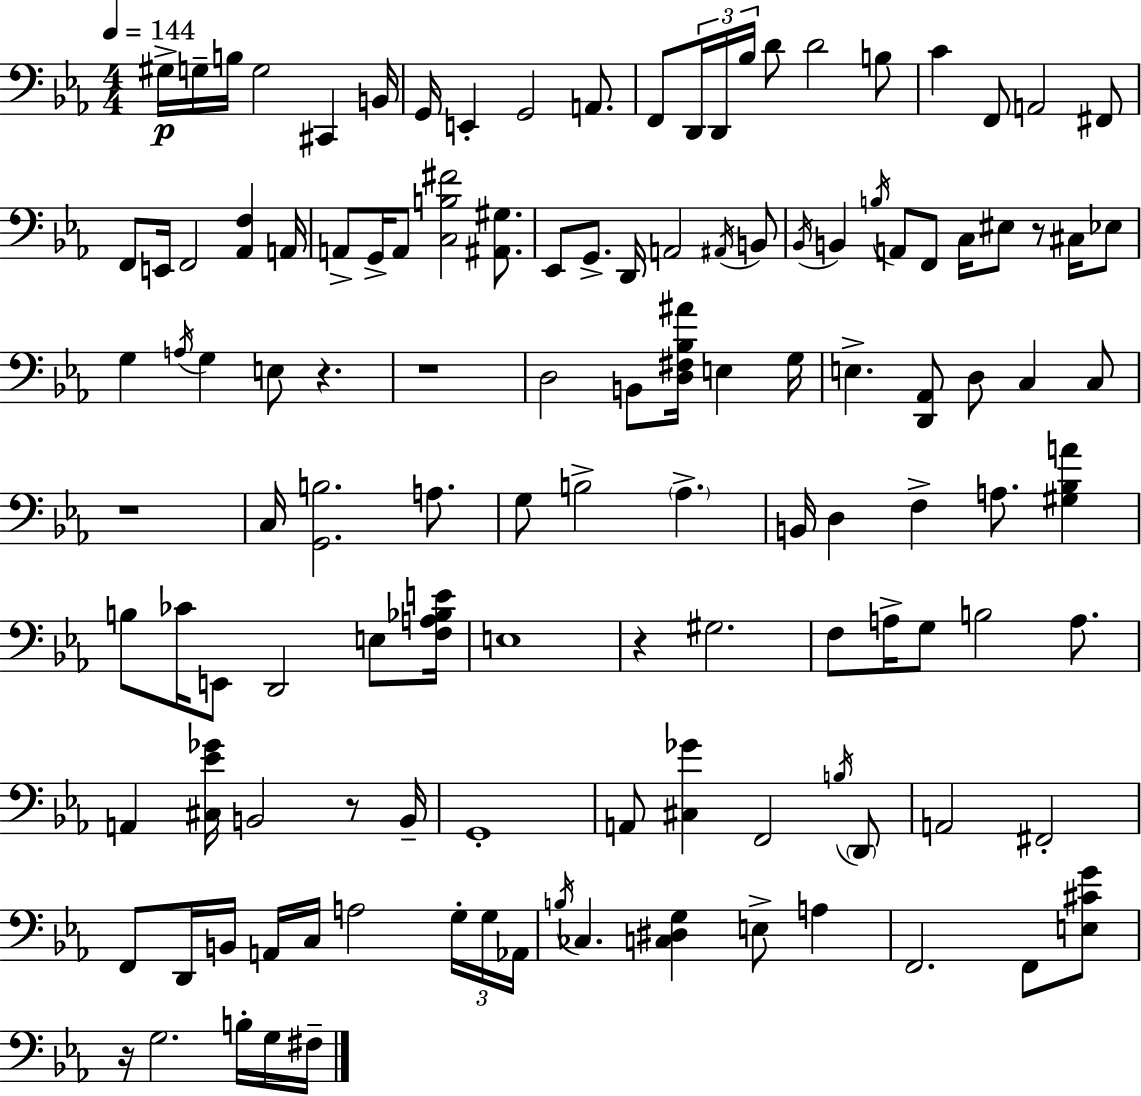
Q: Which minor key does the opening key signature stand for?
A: C minor